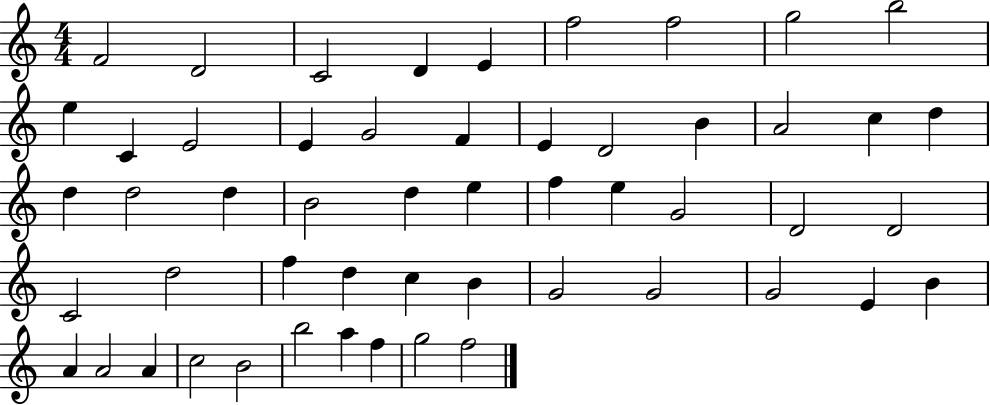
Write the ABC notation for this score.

X:1
T:
M:4/4
L:1/8
K:C
F4 D4 | C4 D2 E2 | f4 f4 | g4 b4 |
e2 C2 E4 | E2 G4 F2 | E2 D4 B2 | A4 c2 d2 |
d2 d4 d2 | B4 d2 e2 | f2 e2 G4 | D4 D4 |
C4 d4 | f2 d2 c2 B2 | G4 G4 | G4 E2 B2 |
A2 A4 A2 | c4 B4 | b4 a2 f2 | g4 f4 |]